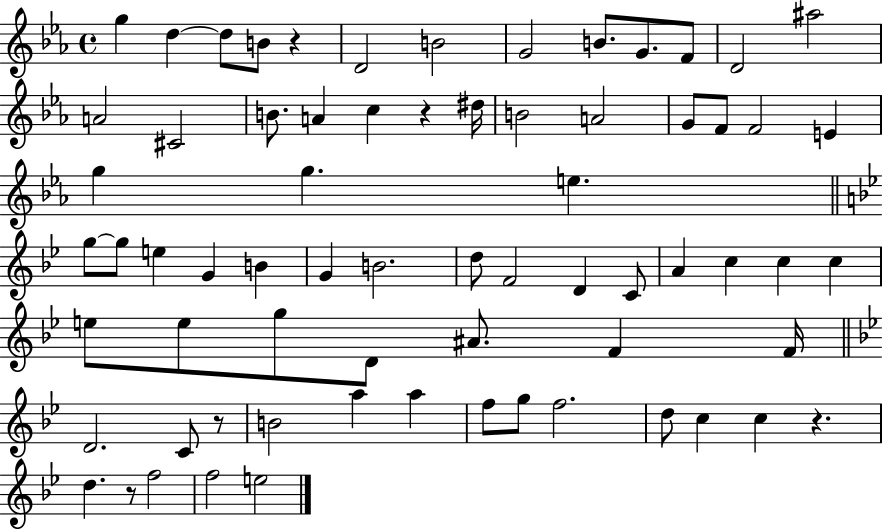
G5/q D5/q D5/e B4/e R/q D4/h B4/h G4/h B4/e. G4/e. F4/e D4/h A#5/h A4/h C#4/h B4/e. A4/q C5/q R/q D#5/s B4/h A4/h G4/e F4/e F4/h E4/q G5/q G5/q. E5/q. G5/e G5/e E5/q G4/q B4/q G4/q B4/h. D5/e F4/h D4/q C4/e A4/q C5/q C5/q C5/q E5/e E5/e G5/e D4/e A#4/e. F4/q F4/s D4/h. C4/e R/e B4/h A5/q A5/q F5/e G5/e F5/h. D5/e C5/q C5/q R/q. D5/q. R/e F5/h F5/h E5/h